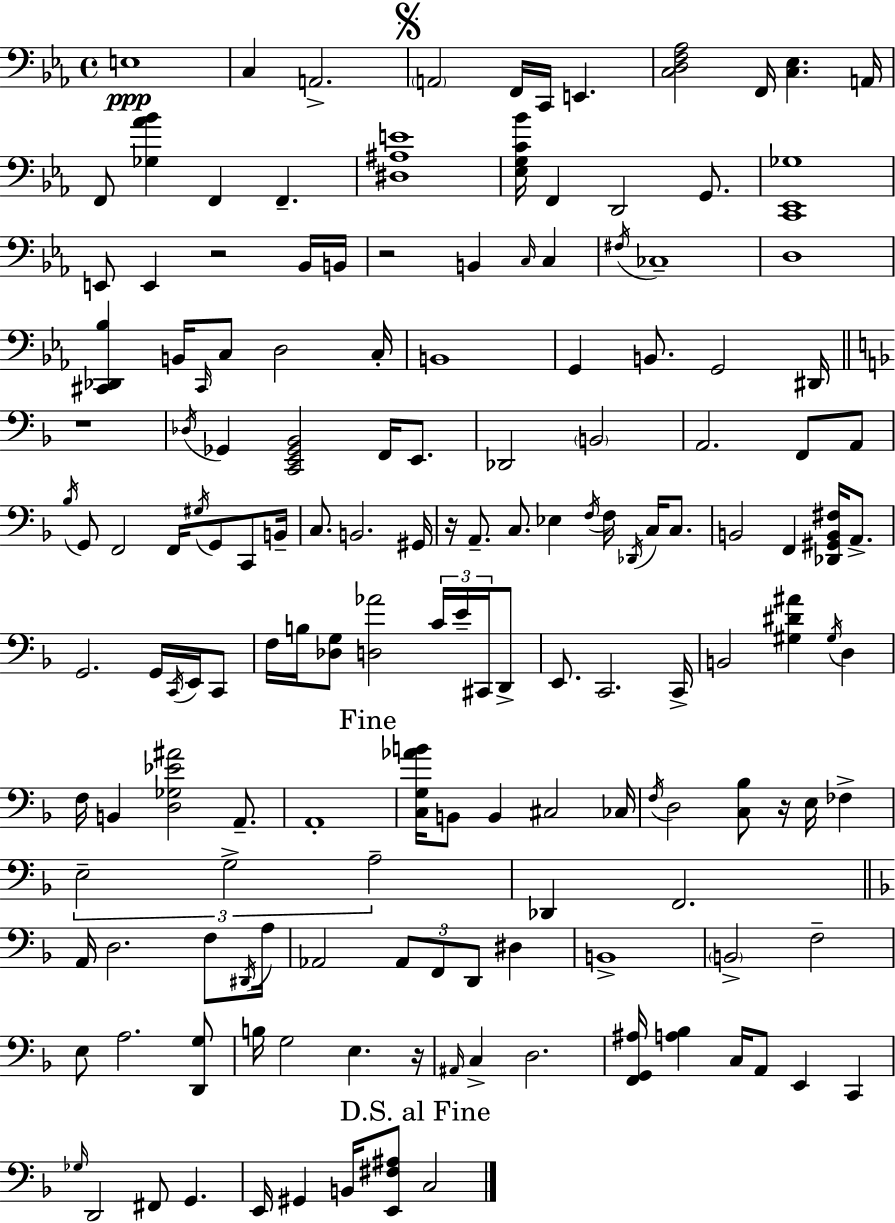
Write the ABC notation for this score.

X:1
T:
M:C
L:1/8
K:Cm clef=bass
!ppp!=E,8 | C,2 !accent!=A,,6 !segno!| =A,,4 F,,/2 C,,/2 =E,,3 | [C,D,F,A,]4 F,,/2 [C,E,]3 =A,,/2 |
F,, [_G,AB]2 F,,2 !tenuto!F,,3 | [^D,^A,=E]8 | [E,G,CB]/2 F,,2 D,,4 G,,3/2 | [C,,E,,_G,]8 |
=E,, =E,,2 z4 B,,/2 =B,,/2 | z4 =B,,2 {C,/2} C,2 | {/^F,/2} !tenuto!_C,8 | D,8 |
[^C,,_D,,B,]2 =B,,/2 {^C,,/2} =C, =D,4 .=C,/2 | =B,,8 | G,,2 =B,,3/2 G,,4 ^D,,/2 ||
K:Dm clef=bass
z8 | {/_D,/2} _G,,2 [C,,E,,_G,,B,,]4 F,,/2 E,,3/2 | _D,,4 =B,,4 | A,,6 F,, A,, |
{/B,/2} G,, F,,4 F,,/2 {/^G,/2} =G,, C,, !tenuto!=B,,/2 | C,3/2 =B,,6 ^G,,/2 | z/2 !tenuto!A,,3/2 C,3/2 _E,2 {/F,/2} F,/2 {/_D,,/2} C,/2 C,3/2 | =B,,4 F,,2 [_D,,^G,,=B,,^F,]/2 !accent!A,,3/2 |
G,,6 G,,/2 {/C,,/2} E,,/2 C,, | F,/2 =B,/2 [_D,G,] [=D,_A]4 (3C/2 !tenuto!E/2 ^C,,/2 !accent!=D,, | E,,3/2 C,,6 !accent!C,,/2 | =B,,4 [^G,^D^A]2 {/^G,/2} =D,2 |
F,/2 =B,,2 [D,_G,_E^A]4 !tenuto!=A,,3/2 | .A,,8 "^Fine"| [C,G,_A=B]/2 =B,, =B,,2 ^C,4 _C,/2 | {/F,/2} D,4 [C,B,] z/2 E,/2 !accent!_F,2 |
(3!tenuto!E,4 !accent!G,4 !tenuto!A,4 | _D,,2 F,,6 ||
K:F clef=bass
A,,/2 D,6 F, {/^D,,/2} A,/2 | _A,,4 (3_A,, F,, D,, ^D,2 | !accent!=B,,8 | !accent!=B,,4 !tenuto!F,4 |
E, A,6 [D,,G,] | =B,/2 G,4 E,3 z/2 | {^A,,/2} !accent!C,2 D,6 | [F,,G,,^A,]/2 [=A,B,]2 C,/2 =A,, E,,2 C,,2 |
{_G,/2} D,,4 ^F,, =G,,3 | E,,/2 ^G,,2 =B,,/2 [E,,^F,^A,] C,4 "^D.S. al Fine"|]